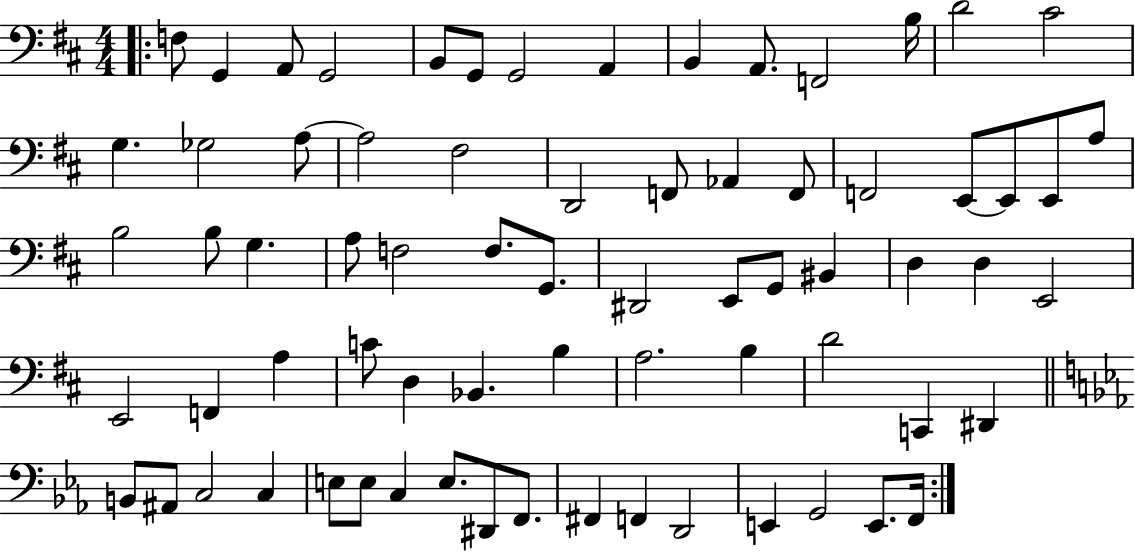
F3/e G2/q A2/e G2/h B2/e G2/e G2/h A2/q B2/q A2/e. F2/h B3/s D4/h C#4/h G3/q. Gb3/h A3/e A3/h F#3/h D2/h F2/e Ab2/q F2/e F2/h E2/e E2/e E2/e A3/e B3/h B3/e G3/q. A3/e F3/h F3/e. G2/e. D#2/h E2/e G2/e B#2/q D3/q D3/q E2/h E2/h F2/q A3/q C4/e D3/q Bb2/q. B3/q A3/h. B3/q D4/h C2/q D#2/q B2/e A#2/e C3/h C3/q E3/e E3/e C3/q E3/e. D#2/e F2/e. F#2/q F2/q D2/h E2/q G2/h E2/e. F2/s